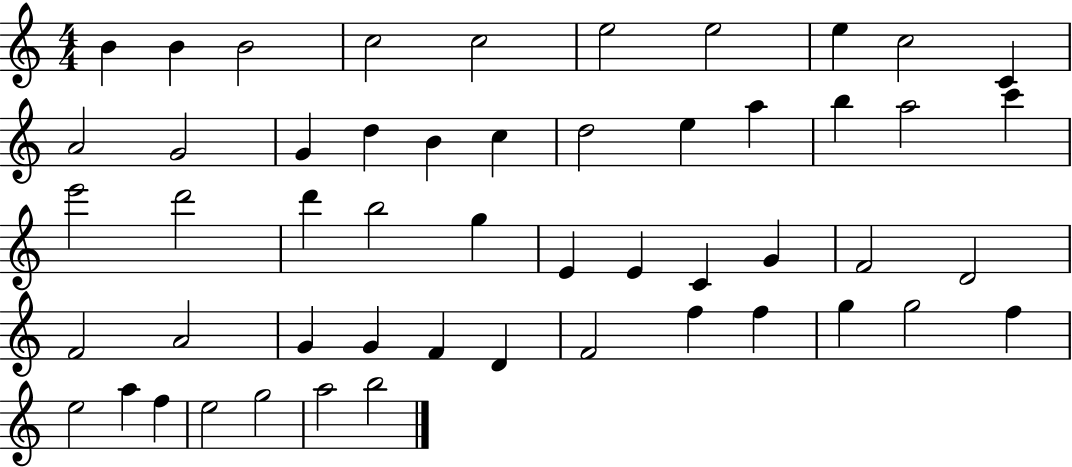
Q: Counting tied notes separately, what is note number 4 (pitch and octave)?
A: C5